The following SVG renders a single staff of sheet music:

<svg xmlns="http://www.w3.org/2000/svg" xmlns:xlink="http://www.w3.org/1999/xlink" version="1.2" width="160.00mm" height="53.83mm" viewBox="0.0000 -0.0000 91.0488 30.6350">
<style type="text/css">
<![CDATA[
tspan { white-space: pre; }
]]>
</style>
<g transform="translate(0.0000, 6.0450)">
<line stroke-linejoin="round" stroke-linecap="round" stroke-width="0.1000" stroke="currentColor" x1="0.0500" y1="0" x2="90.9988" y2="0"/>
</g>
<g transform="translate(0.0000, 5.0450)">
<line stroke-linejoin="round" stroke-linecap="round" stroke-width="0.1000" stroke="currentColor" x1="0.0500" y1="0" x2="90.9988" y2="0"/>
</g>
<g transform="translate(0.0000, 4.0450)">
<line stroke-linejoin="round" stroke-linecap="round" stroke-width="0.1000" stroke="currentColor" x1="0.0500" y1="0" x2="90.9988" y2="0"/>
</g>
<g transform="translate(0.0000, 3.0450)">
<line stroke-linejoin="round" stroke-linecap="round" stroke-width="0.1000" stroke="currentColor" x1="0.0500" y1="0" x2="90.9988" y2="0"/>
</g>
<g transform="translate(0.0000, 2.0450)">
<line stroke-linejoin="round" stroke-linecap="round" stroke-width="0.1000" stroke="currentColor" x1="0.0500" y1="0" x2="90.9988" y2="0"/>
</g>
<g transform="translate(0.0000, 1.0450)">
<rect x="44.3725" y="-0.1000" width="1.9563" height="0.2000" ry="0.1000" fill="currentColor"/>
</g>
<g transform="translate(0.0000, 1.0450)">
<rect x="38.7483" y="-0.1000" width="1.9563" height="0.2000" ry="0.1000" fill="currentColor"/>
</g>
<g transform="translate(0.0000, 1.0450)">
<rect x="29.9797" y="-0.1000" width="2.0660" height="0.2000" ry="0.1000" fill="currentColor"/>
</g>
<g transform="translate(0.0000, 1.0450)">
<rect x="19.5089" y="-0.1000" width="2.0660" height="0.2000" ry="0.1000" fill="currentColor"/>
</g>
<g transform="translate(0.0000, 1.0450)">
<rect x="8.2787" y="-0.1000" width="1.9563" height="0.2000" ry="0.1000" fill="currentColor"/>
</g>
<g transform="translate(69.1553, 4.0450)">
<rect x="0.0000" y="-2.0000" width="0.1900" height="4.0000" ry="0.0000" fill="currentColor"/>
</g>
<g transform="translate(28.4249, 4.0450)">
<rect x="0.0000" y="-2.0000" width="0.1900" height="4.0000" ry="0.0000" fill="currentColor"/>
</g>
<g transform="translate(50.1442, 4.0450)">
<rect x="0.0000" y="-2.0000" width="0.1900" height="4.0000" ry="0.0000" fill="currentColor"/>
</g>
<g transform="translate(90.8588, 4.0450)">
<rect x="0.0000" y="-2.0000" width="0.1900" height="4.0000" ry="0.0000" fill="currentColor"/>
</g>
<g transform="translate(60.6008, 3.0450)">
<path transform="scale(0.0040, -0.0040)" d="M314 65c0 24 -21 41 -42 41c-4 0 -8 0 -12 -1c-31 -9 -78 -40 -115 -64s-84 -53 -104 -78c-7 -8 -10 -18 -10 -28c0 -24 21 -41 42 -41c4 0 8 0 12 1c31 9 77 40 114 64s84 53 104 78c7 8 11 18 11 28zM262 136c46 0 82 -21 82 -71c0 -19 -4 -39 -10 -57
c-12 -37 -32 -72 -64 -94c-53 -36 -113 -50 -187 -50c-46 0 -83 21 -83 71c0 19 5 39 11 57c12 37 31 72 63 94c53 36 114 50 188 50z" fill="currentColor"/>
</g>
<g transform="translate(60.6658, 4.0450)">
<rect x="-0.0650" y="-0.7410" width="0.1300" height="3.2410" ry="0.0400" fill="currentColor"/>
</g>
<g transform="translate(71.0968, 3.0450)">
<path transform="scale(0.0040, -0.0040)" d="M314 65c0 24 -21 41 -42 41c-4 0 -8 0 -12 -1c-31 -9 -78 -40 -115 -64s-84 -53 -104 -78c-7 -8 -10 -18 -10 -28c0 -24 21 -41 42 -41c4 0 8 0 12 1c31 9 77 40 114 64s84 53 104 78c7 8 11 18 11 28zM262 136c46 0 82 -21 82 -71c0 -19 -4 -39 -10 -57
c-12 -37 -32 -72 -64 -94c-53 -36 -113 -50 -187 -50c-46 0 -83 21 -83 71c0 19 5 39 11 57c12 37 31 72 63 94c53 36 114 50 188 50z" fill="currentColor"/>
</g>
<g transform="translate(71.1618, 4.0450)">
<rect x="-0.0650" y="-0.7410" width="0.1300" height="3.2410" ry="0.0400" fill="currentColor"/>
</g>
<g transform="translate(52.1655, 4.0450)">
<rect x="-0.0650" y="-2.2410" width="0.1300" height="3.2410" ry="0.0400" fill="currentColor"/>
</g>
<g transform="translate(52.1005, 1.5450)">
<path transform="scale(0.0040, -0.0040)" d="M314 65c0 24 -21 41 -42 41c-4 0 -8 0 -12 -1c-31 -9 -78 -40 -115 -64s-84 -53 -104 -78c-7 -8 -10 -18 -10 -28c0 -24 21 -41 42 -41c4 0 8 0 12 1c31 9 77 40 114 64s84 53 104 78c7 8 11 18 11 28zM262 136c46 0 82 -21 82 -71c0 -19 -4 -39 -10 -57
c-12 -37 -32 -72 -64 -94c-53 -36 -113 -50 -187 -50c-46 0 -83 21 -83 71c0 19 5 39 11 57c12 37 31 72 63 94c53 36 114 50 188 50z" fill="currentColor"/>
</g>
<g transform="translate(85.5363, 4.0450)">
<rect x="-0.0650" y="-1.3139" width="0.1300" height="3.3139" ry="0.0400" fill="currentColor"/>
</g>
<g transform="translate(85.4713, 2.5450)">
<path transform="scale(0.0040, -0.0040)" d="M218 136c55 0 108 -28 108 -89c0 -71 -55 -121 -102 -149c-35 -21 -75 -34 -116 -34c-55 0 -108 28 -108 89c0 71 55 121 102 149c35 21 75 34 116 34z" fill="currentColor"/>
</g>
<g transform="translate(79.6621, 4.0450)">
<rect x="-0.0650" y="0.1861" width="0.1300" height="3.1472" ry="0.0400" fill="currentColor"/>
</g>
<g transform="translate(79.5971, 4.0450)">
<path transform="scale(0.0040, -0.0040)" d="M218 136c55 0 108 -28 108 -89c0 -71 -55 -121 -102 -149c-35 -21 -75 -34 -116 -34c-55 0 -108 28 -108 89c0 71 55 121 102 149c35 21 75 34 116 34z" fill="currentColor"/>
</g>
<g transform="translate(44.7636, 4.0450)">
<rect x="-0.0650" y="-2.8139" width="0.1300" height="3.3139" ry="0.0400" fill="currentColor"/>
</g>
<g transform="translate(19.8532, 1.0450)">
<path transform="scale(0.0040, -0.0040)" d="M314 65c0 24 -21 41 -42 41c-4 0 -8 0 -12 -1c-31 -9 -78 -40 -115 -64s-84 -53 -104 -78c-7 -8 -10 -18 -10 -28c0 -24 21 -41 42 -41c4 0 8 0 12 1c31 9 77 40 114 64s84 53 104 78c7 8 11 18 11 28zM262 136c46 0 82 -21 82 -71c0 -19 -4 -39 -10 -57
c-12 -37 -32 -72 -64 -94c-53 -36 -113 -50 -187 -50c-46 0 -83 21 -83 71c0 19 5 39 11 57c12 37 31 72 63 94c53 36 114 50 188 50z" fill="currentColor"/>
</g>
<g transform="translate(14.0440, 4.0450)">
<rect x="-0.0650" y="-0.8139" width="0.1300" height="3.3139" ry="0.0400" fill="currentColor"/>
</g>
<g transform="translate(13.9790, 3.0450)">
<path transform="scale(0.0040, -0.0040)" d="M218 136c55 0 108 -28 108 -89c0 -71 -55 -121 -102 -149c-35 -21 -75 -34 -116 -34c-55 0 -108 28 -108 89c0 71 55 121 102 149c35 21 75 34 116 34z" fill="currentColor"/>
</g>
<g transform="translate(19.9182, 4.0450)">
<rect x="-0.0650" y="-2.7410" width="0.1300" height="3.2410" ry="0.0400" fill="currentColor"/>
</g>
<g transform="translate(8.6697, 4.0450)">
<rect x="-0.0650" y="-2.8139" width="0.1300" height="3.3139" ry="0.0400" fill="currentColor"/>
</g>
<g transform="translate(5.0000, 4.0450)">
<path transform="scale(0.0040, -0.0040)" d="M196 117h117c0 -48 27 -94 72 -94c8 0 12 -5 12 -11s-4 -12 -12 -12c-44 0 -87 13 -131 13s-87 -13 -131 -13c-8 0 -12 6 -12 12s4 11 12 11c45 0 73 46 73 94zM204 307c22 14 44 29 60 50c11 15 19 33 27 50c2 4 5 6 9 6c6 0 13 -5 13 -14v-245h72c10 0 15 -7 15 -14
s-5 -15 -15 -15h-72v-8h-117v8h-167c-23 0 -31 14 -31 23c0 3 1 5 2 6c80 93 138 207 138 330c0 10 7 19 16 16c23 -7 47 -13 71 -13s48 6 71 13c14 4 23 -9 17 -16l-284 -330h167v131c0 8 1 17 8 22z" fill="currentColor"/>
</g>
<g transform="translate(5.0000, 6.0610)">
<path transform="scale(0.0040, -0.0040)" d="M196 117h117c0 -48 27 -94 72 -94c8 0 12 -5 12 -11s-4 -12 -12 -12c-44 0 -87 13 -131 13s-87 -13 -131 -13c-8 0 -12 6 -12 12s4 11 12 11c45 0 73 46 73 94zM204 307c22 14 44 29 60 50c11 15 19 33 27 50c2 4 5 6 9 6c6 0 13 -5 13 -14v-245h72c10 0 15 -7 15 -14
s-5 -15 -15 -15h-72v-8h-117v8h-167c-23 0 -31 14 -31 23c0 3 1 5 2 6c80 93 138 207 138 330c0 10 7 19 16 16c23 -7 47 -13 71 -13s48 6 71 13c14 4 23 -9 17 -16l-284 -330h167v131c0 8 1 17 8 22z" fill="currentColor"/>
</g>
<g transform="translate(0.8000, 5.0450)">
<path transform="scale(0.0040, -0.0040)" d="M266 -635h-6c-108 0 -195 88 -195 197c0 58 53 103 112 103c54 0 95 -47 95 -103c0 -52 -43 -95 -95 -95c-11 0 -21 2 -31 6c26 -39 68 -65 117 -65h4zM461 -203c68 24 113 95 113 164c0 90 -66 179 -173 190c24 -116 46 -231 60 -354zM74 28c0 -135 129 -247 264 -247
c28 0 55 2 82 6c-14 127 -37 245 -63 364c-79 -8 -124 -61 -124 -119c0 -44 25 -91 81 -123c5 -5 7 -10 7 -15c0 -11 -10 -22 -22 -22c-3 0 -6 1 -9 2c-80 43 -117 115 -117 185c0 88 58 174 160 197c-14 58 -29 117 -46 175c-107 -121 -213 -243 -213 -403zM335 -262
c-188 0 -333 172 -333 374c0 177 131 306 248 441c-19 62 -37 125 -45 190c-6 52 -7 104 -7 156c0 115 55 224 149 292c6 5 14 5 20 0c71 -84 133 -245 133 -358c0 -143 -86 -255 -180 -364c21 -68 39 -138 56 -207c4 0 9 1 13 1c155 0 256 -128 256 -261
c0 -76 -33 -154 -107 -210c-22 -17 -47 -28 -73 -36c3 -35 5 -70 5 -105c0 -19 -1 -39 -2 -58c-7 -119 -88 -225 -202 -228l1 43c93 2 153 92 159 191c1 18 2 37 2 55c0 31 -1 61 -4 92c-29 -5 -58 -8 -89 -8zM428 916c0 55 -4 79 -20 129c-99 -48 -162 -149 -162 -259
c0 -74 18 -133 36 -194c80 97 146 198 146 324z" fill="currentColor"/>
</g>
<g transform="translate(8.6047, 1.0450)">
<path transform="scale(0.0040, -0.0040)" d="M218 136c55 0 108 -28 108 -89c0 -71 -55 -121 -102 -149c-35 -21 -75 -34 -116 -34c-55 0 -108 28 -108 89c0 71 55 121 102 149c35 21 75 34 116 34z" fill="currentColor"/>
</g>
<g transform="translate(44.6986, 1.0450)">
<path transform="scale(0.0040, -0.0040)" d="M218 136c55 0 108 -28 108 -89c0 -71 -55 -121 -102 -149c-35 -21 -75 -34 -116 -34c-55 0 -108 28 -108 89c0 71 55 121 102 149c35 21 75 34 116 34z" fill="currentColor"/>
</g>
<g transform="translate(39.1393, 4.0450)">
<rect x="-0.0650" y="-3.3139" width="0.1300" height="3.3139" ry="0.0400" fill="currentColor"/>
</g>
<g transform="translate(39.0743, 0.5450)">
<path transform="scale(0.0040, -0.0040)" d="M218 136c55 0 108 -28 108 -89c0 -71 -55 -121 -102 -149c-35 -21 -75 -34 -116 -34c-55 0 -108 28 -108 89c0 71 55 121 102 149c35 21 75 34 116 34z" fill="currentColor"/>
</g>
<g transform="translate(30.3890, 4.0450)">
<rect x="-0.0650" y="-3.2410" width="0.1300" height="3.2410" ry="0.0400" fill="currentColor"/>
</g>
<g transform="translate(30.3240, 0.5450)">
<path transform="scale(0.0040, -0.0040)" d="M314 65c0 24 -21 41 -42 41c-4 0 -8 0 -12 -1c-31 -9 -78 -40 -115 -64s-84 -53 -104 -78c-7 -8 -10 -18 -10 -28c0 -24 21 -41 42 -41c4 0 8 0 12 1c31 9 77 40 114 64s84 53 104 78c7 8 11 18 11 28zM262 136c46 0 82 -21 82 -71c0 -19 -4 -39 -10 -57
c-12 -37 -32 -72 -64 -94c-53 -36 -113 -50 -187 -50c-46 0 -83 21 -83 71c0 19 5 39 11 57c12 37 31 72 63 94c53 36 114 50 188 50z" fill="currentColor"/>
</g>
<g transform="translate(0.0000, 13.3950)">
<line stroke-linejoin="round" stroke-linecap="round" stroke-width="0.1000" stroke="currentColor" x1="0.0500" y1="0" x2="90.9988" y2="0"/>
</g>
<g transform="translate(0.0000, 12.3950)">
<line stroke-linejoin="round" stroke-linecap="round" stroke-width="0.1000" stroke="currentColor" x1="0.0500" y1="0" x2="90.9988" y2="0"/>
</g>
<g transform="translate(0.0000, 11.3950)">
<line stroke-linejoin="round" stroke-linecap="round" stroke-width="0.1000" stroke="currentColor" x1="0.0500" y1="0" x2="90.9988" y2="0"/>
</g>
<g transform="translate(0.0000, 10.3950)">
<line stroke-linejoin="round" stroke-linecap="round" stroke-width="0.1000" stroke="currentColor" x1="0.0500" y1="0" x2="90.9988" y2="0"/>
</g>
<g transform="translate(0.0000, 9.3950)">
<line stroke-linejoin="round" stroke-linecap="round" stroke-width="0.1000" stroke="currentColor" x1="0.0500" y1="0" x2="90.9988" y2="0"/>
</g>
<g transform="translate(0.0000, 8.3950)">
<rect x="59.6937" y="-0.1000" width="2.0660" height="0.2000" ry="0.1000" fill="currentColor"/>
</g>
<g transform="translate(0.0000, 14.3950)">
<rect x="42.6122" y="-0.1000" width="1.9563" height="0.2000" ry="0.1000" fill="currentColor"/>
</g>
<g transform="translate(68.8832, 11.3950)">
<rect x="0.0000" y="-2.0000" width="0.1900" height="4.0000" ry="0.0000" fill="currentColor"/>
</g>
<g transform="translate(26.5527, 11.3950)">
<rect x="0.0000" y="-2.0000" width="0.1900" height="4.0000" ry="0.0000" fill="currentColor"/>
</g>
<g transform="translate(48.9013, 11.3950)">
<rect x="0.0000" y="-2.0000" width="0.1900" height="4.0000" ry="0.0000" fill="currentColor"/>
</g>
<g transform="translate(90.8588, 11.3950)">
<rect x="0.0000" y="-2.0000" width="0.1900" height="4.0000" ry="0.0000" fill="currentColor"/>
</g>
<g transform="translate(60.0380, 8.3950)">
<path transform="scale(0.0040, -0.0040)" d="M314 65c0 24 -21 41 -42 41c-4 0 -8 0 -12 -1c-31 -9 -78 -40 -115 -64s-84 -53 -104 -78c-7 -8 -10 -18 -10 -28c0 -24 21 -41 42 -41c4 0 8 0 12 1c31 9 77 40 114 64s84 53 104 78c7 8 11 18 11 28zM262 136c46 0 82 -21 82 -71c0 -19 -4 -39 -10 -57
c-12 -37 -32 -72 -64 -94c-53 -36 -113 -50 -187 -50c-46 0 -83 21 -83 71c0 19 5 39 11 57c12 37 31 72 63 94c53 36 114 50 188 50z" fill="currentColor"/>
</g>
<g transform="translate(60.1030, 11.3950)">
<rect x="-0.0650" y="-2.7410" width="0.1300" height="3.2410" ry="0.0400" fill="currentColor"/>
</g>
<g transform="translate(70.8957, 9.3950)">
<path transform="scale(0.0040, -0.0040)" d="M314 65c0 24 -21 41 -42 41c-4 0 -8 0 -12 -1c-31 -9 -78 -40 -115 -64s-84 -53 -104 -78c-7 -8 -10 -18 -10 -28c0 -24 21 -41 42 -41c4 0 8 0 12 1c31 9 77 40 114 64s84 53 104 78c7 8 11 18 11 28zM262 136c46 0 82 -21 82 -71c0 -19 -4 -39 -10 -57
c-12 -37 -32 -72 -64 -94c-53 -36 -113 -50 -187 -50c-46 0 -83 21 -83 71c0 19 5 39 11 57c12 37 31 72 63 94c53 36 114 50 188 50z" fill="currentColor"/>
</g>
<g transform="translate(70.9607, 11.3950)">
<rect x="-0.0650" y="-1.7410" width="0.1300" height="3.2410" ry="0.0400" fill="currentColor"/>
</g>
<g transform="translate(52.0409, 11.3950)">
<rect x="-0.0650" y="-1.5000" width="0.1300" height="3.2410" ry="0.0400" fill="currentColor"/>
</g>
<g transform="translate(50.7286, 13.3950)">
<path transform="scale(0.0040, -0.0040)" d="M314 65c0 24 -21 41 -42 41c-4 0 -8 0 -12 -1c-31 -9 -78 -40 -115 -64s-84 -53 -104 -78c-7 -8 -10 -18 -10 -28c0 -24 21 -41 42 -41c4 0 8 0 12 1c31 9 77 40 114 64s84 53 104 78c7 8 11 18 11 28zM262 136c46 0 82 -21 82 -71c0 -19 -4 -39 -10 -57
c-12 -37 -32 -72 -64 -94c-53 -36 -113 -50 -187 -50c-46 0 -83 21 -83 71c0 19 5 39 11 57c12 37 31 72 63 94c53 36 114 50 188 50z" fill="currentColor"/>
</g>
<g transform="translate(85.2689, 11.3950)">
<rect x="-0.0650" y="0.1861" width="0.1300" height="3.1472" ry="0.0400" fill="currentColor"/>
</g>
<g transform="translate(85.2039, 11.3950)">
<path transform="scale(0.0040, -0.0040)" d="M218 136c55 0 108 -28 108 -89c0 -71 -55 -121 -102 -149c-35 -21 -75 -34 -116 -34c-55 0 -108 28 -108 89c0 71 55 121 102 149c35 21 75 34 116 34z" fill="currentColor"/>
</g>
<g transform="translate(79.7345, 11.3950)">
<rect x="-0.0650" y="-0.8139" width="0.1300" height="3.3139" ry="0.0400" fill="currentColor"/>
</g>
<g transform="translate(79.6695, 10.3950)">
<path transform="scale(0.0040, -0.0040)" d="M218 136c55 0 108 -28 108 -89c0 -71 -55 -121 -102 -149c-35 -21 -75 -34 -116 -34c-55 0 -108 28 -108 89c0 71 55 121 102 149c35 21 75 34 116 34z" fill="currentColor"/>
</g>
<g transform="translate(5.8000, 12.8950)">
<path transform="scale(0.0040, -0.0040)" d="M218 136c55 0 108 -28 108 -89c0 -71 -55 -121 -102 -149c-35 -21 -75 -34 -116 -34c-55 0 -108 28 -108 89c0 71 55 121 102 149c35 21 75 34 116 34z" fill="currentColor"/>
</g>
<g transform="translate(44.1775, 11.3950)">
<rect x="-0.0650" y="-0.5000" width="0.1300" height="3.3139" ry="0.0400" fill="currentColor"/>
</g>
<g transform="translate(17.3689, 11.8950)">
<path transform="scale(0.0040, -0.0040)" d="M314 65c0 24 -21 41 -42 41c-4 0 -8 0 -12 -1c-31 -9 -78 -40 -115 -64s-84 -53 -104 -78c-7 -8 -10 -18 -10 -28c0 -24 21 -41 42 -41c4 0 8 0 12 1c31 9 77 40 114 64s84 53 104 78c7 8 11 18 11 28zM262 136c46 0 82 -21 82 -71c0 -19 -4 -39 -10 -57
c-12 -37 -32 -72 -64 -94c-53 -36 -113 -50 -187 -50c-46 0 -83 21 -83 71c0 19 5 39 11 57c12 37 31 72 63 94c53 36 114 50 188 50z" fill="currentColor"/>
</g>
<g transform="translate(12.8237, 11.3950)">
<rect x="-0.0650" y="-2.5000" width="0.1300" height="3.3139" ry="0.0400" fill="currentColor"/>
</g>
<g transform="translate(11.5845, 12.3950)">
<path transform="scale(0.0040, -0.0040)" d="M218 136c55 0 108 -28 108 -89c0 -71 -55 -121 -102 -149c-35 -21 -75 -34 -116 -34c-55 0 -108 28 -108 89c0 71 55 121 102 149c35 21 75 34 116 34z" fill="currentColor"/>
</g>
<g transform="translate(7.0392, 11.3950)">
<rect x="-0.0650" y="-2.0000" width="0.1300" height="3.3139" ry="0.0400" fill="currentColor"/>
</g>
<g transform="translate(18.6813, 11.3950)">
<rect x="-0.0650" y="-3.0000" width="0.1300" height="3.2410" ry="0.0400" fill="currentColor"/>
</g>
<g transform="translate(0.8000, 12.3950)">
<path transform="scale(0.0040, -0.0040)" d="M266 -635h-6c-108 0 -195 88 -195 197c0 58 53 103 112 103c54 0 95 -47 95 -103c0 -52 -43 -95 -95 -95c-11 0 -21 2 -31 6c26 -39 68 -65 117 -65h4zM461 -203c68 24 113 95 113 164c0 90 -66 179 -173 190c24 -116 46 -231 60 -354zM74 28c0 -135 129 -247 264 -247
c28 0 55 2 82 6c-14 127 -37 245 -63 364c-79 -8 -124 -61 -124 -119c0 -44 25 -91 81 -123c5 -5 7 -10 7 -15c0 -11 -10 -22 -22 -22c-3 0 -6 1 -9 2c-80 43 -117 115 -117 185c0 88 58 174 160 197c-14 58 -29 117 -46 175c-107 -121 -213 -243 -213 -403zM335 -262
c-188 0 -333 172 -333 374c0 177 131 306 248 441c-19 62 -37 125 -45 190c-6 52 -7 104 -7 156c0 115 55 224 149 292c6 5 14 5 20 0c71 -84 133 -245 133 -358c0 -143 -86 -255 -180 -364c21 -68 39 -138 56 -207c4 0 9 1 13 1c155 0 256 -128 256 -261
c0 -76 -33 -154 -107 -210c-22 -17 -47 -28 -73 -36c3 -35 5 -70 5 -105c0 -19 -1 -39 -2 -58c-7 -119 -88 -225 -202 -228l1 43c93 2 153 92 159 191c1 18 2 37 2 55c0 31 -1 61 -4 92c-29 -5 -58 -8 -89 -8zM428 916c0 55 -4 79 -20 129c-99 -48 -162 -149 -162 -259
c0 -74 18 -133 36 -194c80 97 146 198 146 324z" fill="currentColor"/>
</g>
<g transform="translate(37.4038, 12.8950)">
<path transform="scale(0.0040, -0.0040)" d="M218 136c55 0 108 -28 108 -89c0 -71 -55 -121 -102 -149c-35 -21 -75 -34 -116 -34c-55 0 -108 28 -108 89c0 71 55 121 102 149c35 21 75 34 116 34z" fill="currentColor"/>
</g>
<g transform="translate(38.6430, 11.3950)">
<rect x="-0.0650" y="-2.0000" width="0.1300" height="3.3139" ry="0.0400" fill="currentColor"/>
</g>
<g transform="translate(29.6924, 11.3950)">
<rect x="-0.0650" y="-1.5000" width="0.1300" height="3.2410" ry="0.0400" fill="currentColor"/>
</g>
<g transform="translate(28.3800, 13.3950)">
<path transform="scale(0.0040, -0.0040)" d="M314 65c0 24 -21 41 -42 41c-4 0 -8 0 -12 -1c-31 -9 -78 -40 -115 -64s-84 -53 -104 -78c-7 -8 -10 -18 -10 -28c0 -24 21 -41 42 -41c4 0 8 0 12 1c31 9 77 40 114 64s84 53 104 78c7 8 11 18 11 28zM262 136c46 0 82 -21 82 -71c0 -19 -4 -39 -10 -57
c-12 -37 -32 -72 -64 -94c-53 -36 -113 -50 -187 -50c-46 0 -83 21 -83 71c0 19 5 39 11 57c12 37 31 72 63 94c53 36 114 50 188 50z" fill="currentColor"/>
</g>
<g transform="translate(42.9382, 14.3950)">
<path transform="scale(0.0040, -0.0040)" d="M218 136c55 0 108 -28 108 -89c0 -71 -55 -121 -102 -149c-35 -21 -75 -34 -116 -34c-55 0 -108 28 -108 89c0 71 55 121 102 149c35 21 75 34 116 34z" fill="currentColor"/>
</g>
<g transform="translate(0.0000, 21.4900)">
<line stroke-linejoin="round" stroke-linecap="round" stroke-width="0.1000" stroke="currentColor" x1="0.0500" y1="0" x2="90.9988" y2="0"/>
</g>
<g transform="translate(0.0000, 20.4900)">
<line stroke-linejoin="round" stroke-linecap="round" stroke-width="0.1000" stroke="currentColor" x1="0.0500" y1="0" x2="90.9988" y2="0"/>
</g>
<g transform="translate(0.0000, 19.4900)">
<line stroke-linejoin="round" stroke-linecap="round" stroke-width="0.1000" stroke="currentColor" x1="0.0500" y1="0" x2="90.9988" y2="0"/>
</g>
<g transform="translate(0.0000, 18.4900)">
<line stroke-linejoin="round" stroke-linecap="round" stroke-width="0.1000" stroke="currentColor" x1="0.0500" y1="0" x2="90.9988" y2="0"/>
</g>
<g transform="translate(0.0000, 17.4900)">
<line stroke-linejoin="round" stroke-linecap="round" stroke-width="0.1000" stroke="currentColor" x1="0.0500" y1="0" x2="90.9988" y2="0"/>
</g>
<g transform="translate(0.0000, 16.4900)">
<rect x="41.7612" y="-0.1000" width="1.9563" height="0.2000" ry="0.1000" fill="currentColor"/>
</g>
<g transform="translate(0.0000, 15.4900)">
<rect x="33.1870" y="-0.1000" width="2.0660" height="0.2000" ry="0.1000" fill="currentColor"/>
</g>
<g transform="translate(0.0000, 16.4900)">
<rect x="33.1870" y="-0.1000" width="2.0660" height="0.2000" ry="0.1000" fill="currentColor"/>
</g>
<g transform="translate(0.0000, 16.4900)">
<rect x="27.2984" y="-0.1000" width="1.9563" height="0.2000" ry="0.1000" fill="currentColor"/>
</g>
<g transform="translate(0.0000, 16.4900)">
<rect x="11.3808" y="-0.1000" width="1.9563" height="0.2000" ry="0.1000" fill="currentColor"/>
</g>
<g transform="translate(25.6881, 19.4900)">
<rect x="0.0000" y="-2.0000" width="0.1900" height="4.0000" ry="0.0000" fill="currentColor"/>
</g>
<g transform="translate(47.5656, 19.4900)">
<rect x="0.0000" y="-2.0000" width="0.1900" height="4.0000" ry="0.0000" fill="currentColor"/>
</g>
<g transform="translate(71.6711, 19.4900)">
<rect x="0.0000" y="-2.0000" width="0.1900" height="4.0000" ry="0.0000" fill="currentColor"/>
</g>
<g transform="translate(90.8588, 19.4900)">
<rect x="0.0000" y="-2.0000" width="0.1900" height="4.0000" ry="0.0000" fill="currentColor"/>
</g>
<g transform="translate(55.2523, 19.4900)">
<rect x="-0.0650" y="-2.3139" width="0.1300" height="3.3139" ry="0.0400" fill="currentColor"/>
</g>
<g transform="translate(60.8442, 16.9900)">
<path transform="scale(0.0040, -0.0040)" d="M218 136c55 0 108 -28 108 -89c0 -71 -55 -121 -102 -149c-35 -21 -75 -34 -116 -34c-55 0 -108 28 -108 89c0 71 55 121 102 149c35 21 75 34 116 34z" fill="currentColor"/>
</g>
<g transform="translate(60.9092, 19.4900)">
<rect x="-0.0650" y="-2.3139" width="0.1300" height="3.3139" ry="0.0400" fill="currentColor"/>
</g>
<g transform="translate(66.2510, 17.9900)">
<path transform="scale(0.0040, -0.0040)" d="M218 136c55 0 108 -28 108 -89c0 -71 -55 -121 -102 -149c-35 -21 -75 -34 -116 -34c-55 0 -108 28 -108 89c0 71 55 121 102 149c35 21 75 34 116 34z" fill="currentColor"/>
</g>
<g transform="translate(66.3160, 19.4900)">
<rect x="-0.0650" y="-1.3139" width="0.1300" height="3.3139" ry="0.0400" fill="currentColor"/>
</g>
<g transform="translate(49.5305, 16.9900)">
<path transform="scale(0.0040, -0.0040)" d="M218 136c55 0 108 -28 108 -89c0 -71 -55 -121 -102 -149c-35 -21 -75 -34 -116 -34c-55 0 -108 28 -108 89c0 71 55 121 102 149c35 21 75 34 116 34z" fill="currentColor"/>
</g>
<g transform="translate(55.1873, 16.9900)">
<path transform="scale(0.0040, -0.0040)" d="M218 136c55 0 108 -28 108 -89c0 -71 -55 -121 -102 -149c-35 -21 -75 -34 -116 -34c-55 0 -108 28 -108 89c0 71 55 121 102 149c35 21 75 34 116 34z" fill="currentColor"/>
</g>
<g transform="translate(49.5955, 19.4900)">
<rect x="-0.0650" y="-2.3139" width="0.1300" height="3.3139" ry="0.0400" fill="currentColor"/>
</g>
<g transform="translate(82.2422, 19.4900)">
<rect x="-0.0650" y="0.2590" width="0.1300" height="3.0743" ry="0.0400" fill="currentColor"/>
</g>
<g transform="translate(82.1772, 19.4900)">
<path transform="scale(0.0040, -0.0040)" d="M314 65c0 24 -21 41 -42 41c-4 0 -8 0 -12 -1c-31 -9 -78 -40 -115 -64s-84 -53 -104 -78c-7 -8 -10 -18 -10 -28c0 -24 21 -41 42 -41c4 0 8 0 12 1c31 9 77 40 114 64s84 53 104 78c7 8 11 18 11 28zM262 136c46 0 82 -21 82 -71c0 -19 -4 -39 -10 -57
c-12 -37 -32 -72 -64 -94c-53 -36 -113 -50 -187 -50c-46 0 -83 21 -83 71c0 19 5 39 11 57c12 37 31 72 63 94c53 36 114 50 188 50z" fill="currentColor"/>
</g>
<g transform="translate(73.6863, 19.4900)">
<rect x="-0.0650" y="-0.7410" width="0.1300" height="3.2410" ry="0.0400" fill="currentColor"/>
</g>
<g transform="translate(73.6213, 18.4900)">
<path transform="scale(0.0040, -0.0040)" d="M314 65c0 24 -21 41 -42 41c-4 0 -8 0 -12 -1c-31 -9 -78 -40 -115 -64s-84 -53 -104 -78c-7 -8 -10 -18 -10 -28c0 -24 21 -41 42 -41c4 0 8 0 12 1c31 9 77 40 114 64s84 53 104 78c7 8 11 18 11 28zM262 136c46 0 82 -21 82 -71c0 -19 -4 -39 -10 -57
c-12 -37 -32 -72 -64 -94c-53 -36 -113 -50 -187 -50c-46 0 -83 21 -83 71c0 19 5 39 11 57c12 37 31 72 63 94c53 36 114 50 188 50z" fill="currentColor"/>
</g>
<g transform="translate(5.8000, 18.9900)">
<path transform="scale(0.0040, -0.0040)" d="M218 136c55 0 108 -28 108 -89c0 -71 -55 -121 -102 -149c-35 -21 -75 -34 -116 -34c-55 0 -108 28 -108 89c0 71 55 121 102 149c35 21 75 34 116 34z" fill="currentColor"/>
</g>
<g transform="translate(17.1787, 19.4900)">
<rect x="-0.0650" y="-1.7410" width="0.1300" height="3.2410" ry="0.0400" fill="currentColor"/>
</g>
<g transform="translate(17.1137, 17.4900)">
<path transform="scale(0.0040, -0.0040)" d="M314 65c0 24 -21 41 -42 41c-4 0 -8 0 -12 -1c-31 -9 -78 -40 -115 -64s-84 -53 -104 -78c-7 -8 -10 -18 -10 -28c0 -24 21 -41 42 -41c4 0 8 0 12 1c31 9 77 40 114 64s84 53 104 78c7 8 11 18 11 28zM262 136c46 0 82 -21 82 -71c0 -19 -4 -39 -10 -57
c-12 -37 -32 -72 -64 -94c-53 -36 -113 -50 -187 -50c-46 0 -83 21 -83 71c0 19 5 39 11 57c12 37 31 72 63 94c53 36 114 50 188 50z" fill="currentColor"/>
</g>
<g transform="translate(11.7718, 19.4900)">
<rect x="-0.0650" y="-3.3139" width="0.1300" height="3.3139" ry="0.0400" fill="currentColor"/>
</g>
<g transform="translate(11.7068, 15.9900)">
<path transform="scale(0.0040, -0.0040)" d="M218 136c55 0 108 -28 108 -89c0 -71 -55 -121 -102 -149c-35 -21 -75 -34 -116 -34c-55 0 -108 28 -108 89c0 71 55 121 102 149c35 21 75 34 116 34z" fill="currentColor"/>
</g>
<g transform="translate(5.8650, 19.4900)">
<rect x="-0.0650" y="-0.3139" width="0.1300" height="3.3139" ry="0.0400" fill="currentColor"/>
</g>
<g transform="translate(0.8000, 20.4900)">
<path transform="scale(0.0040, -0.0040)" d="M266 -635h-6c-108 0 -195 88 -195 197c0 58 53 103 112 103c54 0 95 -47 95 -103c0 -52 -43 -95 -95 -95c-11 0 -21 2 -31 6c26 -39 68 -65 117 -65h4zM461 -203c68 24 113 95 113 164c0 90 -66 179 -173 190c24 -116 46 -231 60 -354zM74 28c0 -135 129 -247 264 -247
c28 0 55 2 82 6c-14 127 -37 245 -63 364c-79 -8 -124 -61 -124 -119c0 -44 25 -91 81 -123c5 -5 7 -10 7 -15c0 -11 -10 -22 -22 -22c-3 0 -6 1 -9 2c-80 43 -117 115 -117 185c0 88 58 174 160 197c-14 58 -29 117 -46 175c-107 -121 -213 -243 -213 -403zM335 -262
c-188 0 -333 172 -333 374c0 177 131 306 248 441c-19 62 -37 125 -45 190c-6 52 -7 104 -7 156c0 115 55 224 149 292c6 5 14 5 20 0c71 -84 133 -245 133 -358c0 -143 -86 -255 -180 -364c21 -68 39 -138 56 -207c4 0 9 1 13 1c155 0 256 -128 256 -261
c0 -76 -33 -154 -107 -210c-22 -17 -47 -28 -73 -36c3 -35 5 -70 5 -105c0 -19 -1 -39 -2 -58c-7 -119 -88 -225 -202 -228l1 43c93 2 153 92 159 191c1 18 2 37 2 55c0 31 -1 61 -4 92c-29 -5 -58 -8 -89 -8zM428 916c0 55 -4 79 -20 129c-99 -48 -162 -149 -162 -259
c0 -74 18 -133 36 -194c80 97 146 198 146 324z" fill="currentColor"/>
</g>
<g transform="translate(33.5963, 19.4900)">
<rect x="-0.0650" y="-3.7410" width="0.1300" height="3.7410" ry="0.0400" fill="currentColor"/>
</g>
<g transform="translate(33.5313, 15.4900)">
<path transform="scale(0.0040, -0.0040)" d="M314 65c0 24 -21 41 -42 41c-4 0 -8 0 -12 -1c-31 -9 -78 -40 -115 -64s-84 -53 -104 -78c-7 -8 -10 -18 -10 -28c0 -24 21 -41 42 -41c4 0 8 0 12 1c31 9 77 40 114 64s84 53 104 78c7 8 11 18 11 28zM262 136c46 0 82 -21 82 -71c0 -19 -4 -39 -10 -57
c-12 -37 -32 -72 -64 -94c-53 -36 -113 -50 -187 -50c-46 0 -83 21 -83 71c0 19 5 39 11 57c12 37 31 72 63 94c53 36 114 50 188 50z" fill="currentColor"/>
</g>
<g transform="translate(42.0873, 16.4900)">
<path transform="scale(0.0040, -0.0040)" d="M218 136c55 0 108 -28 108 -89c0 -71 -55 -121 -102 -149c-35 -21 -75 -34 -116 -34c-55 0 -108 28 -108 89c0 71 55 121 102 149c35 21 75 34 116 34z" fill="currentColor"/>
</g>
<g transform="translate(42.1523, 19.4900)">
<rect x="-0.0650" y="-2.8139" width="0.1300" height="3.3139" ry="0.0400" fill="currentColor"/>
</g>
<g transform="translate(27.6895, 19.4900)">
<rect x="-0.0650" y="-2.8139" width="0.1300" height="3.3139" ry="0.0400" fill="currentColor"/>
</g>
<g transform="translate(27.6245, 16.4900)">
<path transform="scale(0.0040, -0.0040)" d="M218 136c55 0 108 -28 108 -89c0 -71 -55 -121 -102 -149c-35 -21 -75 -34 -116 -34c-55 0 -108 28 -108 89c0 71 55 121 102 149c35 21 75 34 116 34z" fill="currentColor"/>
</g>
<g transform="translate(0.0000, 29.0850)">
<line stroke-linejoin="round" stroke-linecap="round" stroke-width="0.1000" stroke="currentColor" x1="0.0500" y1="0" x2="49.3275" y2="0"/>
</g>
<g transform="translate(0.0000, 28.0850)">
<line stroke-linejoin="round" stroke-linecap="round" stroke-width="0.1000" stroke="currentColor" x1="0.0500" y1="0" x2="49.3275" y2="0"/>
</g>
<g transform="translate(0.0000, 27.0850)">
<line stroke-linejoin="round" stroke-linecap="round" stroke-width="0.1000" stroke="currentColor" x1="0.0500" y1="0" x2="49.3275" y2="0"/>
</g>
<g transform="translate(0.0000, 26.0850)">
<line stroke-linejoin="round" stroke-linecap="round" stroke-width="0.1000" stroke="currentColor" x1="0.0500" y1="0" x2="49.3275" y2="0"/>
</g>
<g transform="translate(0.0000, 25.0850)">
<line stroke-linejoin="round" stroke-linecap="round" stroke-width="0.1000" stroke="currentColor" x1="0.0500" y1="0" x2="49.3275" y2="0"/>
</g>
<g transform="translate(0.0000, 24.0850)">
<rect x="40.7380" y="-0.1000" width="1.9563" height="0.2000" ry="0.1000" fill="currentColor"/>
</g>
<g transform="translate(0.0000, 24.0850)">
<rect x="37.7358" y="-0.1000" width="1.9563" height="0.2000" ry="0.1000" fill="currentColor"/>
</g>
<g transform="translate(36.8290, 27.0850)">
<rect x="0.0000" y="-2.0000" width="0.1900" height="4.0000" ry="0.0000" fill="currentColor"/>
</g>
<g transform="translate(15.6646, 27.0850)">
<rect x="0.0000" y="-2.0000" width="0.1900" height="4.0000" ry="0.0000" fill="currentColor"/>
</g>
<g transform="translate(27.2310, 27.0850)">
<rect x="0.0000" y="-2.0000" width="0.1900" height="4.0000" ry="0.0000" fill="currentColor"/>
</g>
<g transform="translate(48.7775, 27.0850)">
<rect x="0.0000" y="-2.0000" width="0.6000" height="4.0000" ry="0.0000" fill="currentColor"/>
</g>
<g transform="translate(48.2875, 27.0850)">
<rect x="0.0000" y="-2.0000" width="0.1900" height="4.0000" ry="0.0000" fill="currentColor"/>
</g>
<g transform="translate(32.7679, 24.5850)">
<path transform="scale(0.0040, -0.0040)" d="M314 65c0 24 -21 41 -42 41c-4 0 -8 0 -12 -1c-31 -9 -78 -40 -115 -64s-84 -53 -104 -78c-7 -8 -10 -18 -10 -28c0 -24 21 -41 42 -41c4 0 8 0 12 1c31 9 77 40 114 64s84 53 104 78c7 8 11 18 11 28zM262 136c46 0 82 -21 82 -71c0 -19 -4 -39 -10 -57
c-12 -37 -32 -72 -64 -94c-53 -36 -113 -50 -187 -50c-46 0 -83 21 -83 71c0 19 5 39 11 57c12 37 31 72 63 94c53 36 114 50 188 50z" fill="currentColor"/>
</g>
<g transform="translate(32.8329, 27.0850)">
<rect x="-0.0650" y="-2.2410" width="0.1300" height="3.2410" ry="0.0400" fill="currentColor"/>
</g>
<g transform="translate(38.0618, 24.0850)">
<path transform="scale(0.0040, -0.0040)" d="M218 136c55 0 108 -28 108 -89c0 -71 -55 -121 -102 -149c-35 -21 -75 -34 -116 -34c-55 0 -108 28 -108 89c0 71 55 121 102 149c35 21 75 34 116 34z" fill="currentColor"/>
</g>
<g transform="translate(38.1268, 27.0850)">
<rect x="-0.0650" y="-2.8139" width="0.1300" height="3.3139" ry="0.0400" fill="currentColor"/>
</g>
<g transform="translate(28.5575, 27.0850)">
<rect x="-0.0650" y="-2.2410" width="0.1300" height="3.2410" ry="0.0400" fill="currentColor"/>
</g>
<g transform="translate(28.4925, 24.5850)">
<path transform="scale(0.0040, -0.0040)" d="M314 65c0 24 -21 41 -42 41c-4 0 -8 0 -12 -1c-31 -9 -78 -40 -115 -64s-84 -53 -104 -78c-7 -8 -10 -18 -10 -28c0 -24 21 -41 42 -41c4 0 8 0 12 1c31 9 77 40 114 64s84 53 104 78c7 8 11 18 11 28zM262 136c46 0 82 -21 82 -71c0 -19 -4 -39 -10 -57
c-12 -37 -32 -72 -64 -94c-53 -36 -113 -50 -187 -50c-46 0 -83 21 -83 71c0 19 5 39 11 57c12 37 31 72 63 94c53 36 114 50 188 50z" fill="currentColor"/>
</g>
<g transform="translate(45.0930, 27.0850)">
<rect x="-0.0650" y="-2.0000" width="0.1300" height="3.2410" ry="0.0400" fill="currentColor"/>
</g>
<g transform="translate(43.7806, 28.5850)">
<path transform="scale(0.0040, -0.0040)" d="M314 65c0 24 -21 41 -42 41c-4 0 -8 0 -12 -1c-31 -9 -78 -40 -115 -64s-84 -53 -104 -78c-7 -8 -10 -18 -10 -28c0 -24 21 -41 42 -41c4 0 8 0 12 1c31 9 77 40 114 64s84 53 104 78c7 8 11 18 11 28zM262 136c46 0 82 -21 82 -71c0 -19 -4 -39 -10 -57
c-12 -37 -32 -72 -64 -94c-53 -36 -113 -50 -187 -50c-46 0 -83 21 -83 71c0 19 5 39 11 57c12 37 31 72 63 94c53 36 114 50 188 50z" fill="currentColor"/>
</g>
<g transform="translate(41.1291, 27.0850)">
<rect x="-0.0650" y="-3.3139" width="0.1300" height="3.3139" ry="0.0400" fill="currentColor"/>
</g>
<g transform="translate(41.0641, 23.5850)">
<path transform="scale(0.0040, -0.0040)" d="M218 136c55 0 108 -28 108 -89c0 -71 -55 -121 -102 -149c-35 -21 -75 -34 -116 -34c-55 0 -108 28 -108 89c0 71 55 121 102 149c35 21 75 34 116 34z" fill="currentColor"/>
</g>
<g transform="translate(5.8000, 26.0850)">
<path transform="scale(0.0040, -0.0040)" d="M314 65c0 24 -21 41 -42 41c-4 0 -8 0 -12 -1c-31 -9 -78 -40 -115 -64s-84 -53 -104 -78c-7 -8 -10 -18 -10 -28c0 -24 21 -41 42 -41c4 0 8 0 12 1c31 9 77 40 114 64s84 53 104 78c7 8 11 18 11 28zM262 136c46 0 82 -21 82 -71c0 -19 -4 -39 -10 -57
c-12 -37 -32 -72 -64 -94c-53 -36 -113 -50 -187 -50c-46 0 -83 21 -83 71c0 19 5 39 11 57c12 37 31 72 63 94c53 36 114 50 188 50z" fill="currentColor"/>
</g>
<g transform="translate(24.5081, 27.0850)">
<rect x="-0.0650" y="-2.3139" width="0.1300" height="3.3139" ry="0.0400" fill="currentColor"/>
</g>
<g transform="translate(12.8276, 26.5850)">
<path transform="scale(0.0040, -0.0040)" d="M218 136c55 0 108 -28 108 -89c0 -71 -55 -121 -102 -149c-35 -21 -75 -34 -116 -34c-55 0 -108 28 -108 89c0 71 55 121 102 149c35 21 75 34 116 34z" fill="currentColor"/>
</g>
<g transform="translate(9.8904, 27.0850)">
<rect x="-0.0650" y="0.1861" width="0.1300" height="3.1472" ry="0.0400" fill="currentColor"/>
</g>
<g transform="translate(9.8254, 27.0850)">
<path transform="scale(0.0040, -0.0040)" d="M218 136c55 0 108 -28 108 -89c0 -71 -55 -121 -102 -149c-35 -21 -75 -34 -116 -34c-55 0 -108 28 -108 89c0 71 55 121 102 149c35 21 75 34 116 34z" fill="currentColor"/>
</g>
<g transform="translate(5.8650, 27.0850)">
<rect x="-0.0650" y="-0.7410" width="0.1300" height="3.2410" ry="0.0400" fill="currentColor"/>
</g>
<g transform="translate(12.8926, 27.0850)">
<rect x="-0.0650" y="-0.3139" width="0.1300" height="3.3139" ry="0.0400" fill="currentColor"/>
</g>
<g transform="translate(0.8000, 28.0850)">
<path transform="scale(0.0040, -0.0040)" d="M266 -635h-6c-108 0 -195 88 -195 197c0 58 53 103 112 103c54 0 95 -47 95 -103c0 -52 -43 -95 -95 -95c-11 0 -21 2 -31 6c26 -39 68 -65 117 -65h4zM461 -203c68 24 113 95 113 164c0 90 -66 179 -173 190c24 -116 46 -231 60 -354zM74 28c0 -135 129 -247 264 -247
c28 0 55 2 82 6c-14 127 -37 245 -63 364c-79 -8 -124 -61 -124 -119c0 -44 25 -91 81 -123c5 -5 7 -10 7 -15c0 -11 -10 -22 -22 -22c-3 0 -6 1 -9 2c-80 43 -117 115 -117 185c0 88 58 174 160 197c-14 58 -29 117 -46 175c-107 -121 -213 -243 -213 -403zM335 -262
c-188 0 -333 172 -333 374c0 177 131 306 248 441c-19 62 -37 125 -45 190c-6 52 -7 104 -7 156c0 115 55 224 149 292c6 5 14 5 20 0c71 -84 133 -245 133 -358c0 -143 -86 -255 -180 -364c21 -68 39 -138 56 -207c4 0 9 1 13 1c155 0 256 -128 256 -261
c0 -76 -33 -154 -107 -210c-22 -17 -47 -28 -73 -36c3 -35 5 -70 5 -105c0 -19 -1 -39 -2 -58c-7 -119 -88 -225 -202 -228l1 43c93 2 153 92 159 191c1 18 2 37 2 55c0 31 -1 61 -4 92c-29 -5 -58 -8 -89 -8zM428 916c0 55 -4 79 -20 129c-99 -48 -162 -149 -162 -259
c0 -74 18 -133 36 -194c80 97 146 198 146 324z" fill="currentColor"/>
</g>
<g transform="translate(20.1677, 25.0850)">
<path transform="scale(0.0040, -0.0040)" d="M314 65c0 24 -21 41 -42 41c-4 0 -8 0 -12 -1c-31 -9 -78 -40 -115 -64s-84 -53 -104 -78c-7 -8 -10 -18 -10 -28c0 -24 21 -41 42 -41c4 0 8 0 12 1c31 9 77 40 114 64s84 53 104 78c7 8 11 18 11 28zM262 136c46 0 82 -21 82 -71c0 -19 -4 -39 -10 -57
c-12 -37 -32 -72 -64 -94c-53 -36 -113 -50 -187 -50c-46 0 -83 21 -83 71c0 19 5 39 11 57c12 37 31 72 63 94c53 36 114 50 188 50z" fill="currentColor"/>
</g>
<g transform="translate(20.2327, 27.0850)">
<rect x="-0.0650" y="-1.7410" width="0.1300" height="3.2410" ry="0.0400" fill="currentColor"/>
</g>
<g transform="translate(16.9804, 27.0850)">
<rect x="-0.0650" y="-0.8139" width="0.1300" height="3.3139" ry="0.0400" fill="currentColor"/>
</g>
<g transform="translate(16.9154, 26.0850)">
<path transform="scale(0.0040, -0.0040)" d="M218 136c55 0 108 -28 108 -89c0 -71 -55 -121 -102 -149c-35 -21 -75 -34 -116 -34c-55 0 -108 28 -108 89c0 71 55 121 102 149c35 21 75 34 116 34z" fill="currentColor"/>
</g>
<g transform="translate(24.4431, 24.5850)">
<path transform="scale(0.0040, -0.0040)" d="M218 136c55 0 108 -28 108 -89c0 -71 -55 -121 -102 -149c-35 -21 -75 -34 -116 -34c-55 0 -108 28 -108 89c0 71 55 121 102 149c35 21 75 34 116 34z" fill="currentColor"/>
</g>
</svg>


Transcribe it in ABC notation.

X:1
T:
M:4/4
L:1/8
K:C
a2 d2 a4 | b4 b2 a2 | g4 d4 | d4 B2 e2 |
F2 G2 A4 | E4 F2 C2 | E4 a4 | f4 d2 B2 |
c2 b2 f4 | a2 c'4 a2 | g2 g2 g2 e2 | d4 B4 |
d4 B2 c2 | d2 f4 g2 | g4 g4 | a2 b2 F4 |]